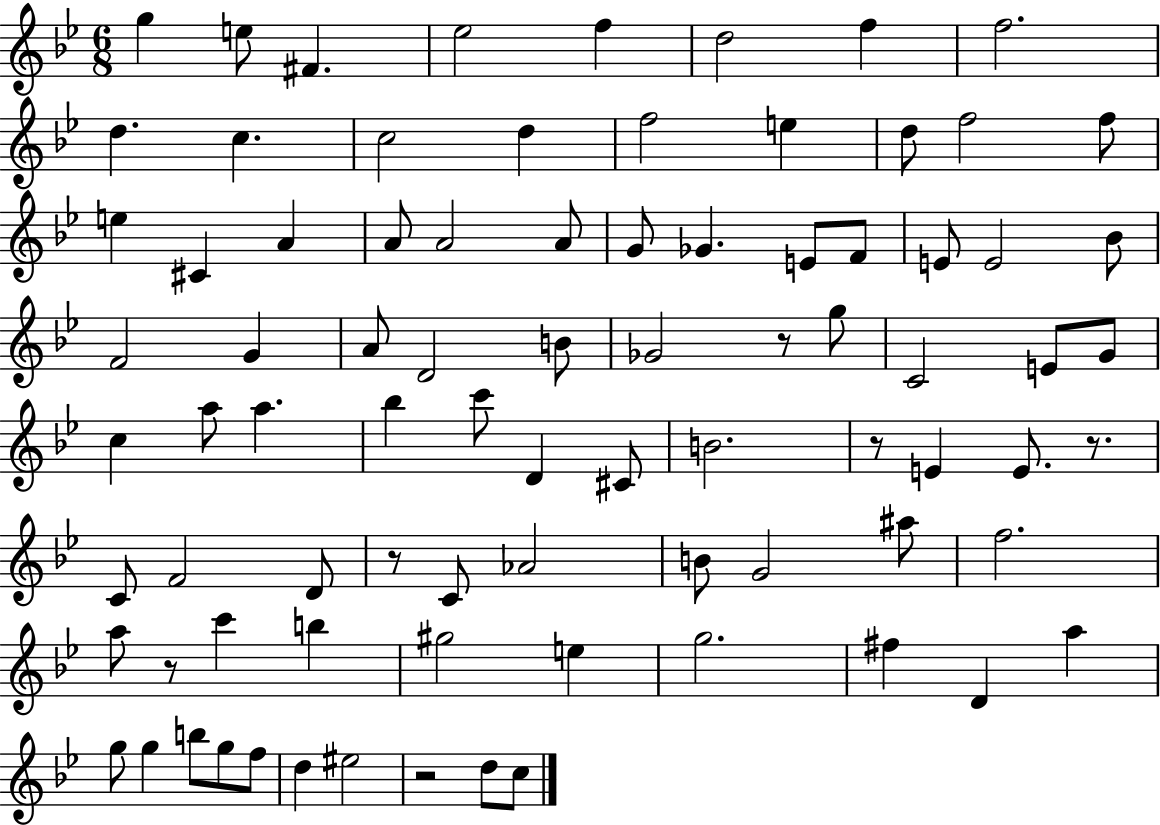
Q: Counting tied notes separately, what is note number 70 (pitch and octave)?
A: G5